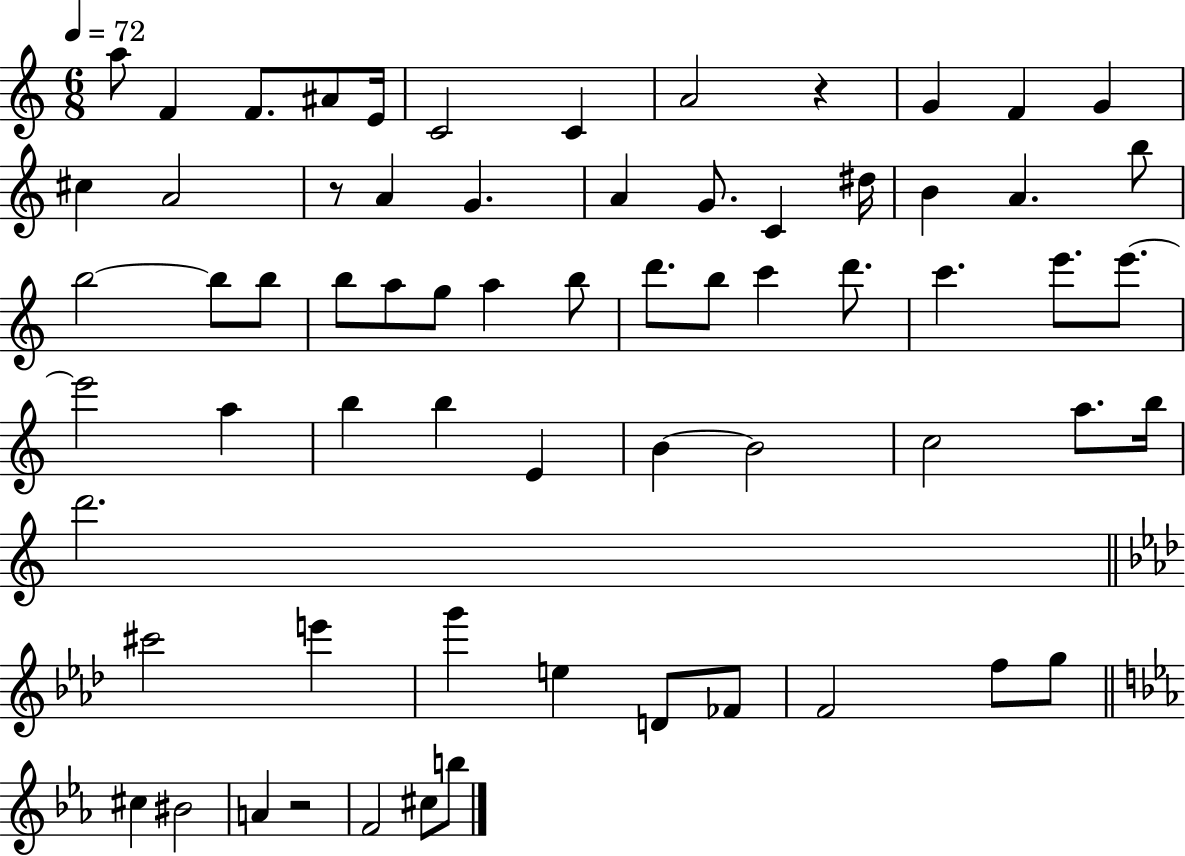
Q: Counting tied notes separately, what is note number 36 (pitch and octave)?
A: E6